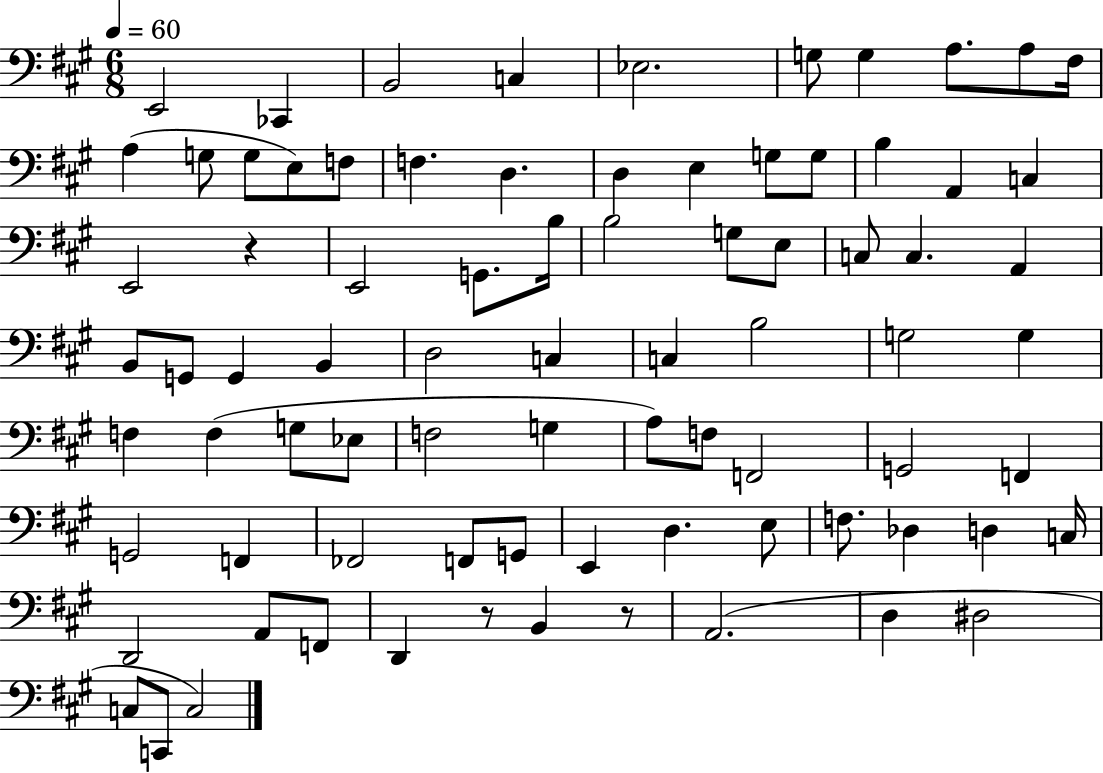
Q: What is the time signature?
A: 6/8